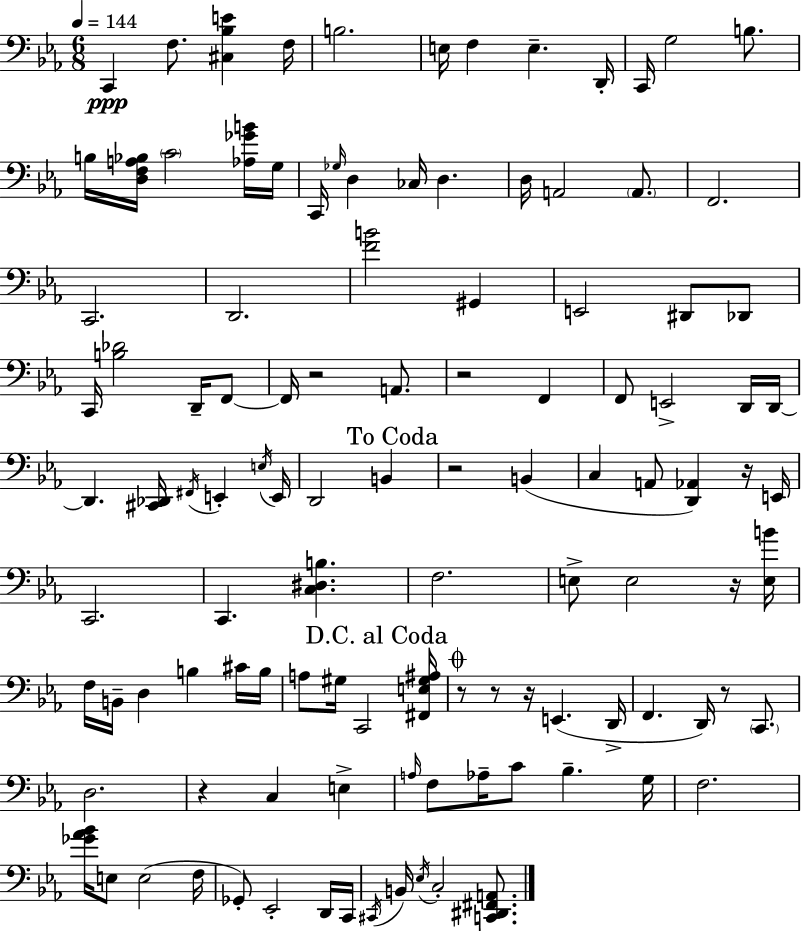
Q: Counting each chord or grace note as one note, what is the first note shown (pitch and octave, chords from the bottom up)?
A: C2